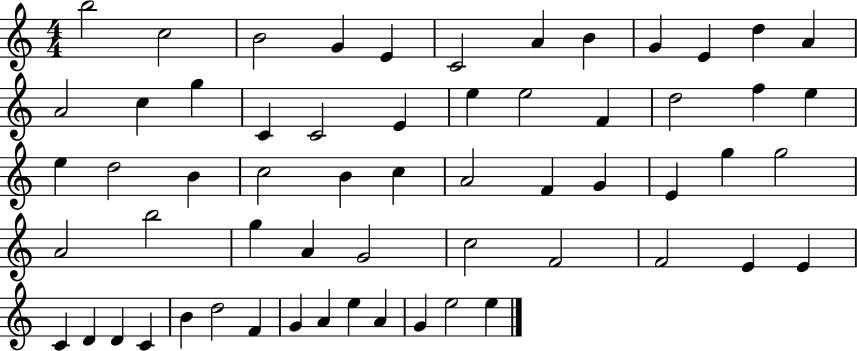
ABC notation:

X:1
T:
M:4/4
L:1/8
K:C
b4 c4 | B4 G2 E2 | C4 A2 B2 | G2 E2 d2 A2 |
A4 c2 g2 | C2 C4 E2 | e2 e4 F2 | d4 f2 e2 |
e2 d4 B2 | c4 B2 c2 | A4 F2 G2 | E2 g2 g4 |
A4 b4 | g2 A2 G4 | c4 F4 | F4 E2 E2 |
C2 D2 D2 C2 | B2 d4 F2 | G2 A2 e2 A2 | G2 e4 e2 |]